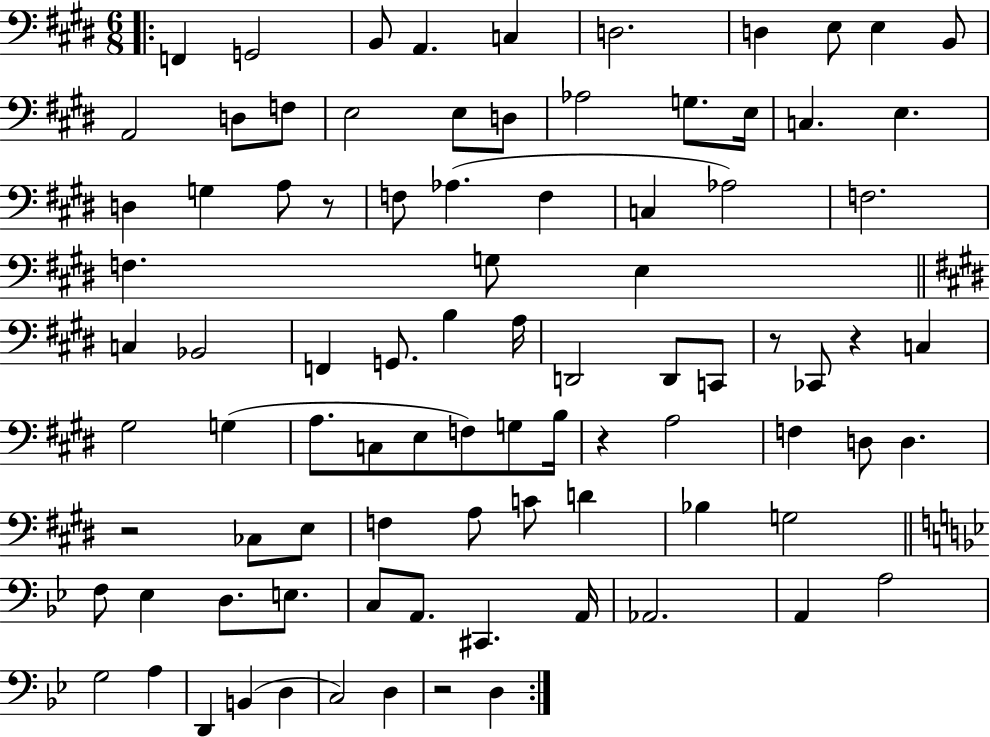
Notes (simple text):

F2/q G2/h B2/e A2/q. C3/q D3/h. D3/q E3/e E3/q B2/e A2/h D3/e F3/e E3/h E3/e D3/e Ab3/h G3/e. E3/s C3/q. E3/q. D3/q G3/q A3/e R/e F3/e Ab3/q. F3/q C3/q Ab3/h F3/h. F3/q. G3/e E3/q C3/q Bb2/h F2/q G2/e. B3/q A3/s D2/h D2/e C2/e R/e Cb2/e R/q C3/q G#3/h G3/q A3/e. C3/e E3/e F3/e G3/e B3/s R/q A3/h F3/q D3/e D3/q. R/h Cb3/e E3/e F3/q A3/e C4/e D4/q Bb3/q G3/h F3/e Eb3/q D3/e. E3/e. C3/e A2/e. C#2/q. A2/s Ab2/h. A2/q A3/h G3/h A3/q D2/q B2/q D3/q C3/h D3/q R/h D3/q